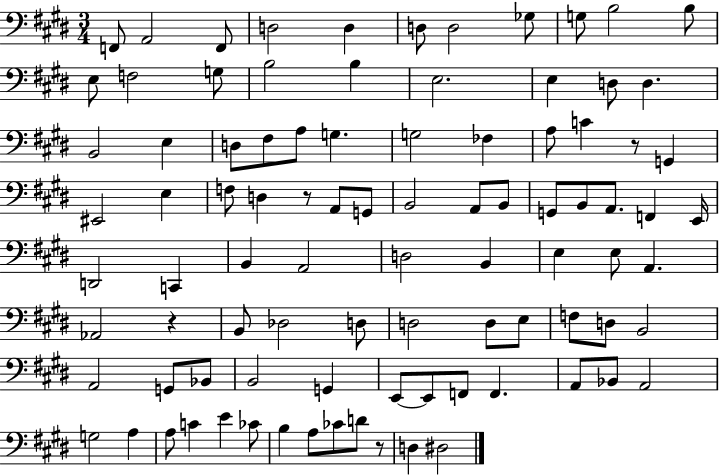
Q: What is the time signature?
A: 3/4